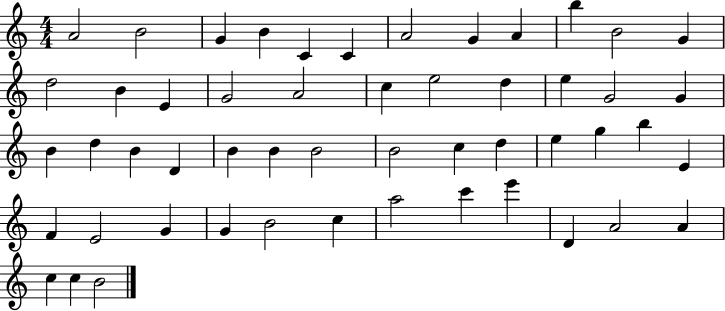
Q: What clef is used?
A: treble